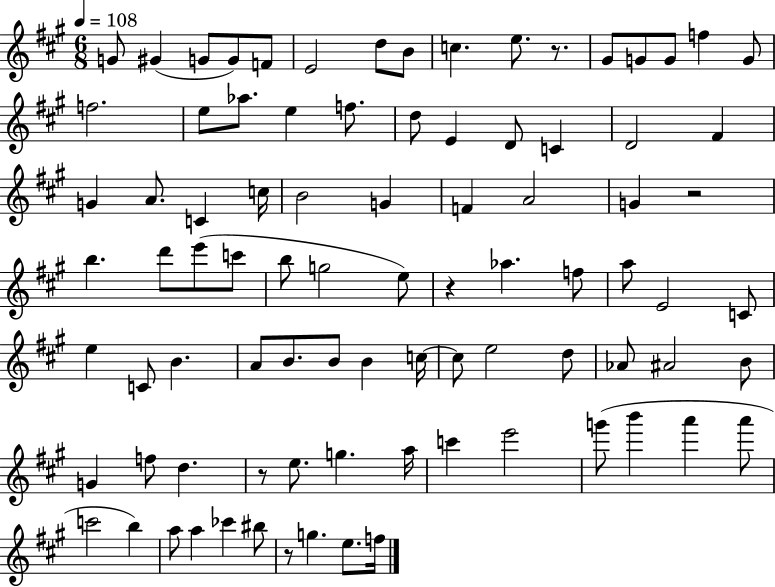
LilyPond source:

{
  \clef treble
  \numericTimeSignature
  \time 6/8
  \key a \major
  \tempo 4 = 108
  g'8 gis'4( g'8 g'8) f'8 | e'2 d''8 b'8 | c''4. e''8. r8. | gis'8 g'8 g'8 f''4 g'8 | \break f''2. | e''8 aes''8. e''4 f''8. | d''8 e'4 d'8 c'4 | d'2 fis'4 | \break g'4 a'8. c'4 c''16 | b'2 g'4 | f'4 a'2 | g'4 r2 | \break b''4. d'''8 e'''8( c'''8 | b''8 g''2 e''8) | r4 aes''4. f''8 | a''8 e'2 c'8 | \break e''4 c'8 b'4. | a'8 b'8. b'8 b'4 c''16~ | c''8 e''2 d''8 | aes'8 ais'2 b'8 | \break g'4 f''8 d''4. | r8 e''8. g''4. a''16 | c'''4 e'''2 | g'''8( b'''4 a'''4 a'''8 | \break c'''2 b''4) | a''8 a''4 ces'''4 bis''8 | r8 g''4. e''8. f''16 | \bar "|."
}